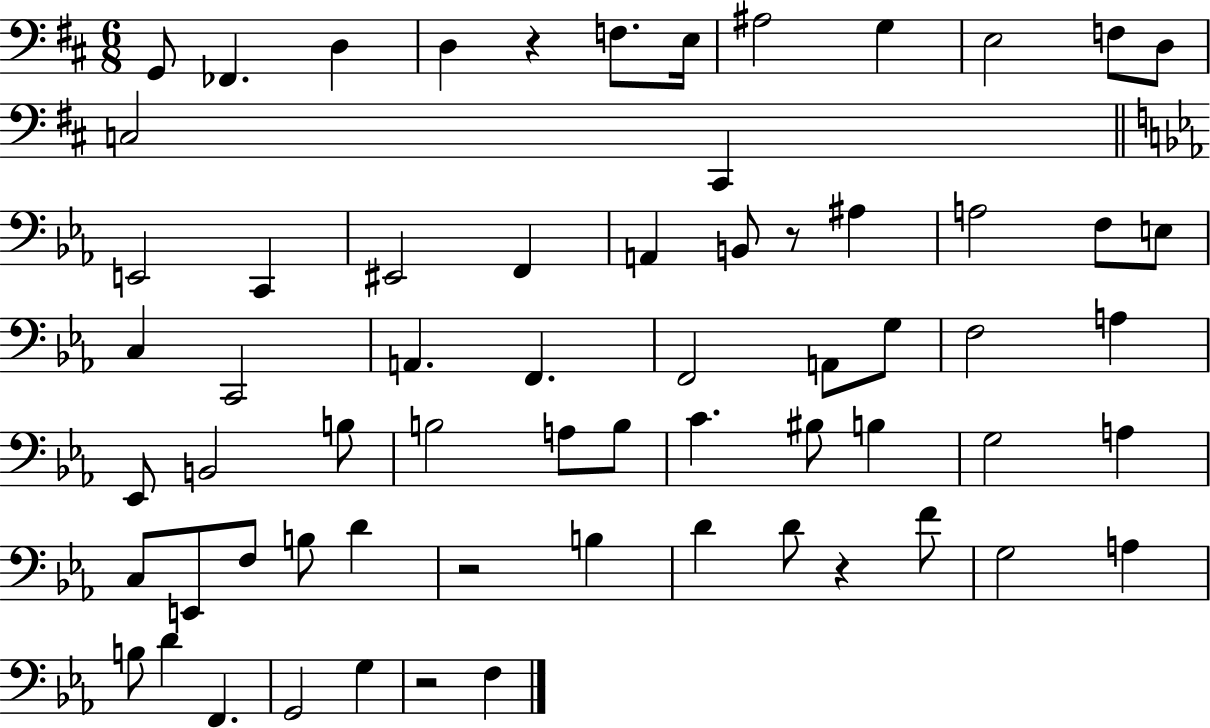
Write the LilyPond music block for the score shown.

{
  \clef bass
  \numericTimeSignature
  \time 6/8
  \key d \major
  g,8 fes,4. d4 | d4 r4 f8. e16 | ais2 g4 | e2 f8 d8 | \break c2 cis,4 | \bar "||" \break \key ees \major e,2 c,4 | eis,2 f,4 | a,4 b,8 r8 ais4 | a2 f8 e8 | \break c4 c,2 | a,4. f,4. | f,2 a,8 g8 | f2 a4 | \break ees,8 b,2 b8 | b2 a8 b8 | c'4. bis8 b4 | g2 a4 | \break c8 e,8 f8 b8 d'4 | r2 b4 | d'4 d'8 r4 f'8 | g2 a4 | \break b8 d'4 f,4. | g,2 g4 | r2 f4 | \bar "|."
}